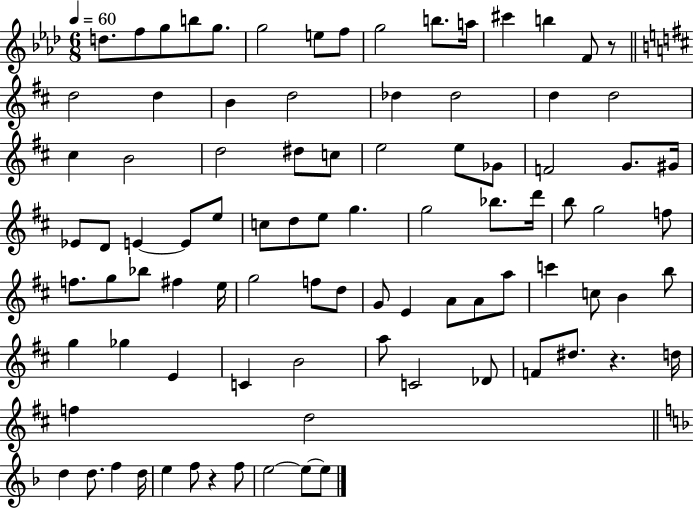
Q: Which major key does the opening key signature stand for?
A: Ab major